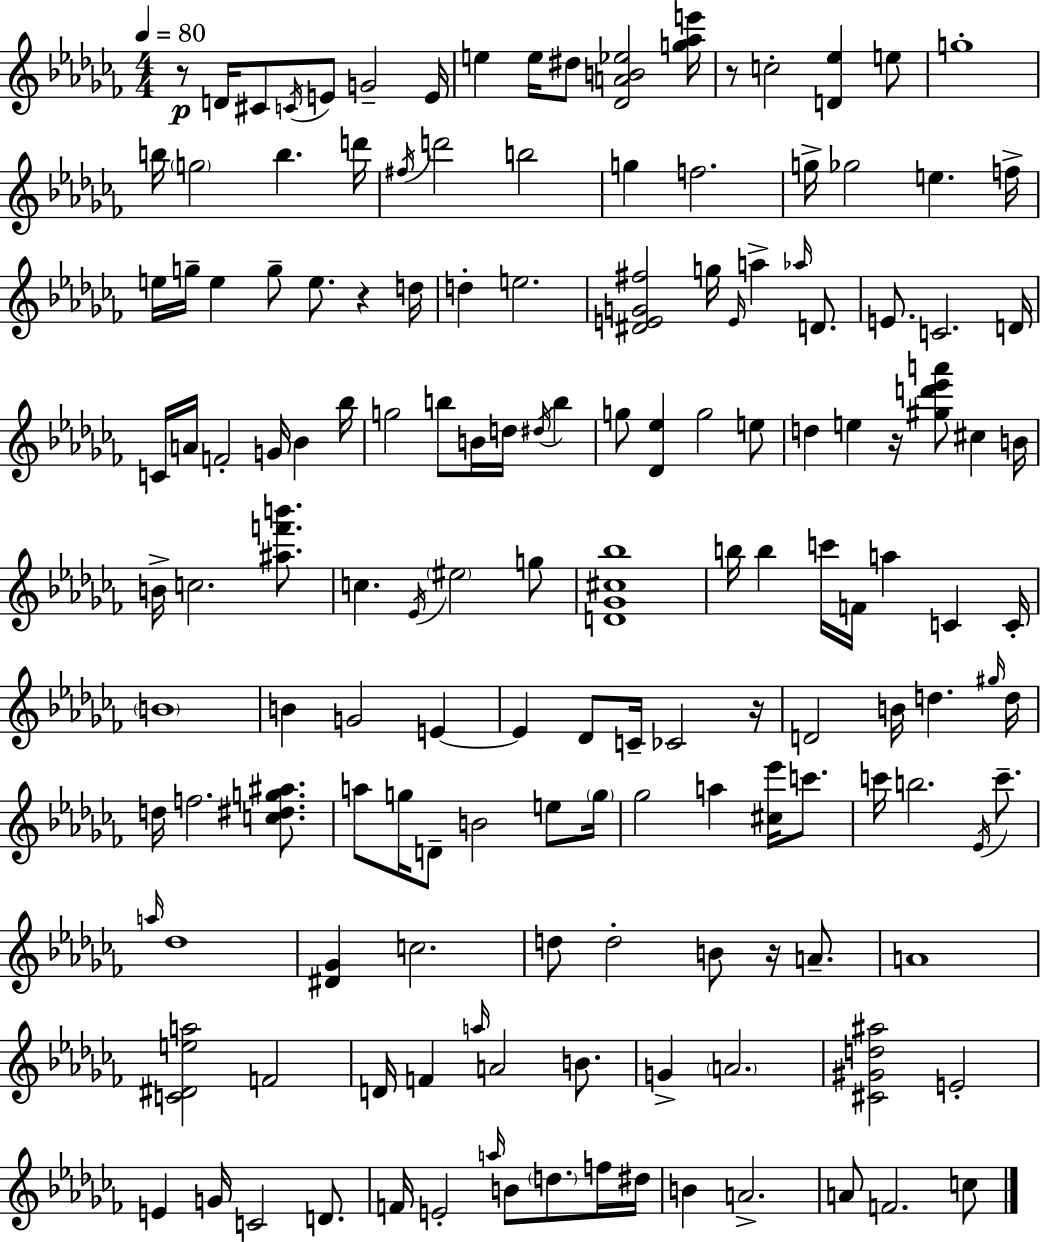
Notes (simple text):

R/e D4/s C#4/e {C4/s} E4/e G4/h E4/s E5/q E5/s D#5/e [Db4,A4,B4,Eb5]/h [G5,Ab5,E6]/s R/e C5/h [D4,Eb5]/q E5/e G5/w B5/s G5/h B5/q. D6/s {F#5/s} D6/h B5/h G5/q F5/h. G5/s Gb5/h E5/q. F5/s E5/s G5/s E5/q G5/e E5/e. R/q D5/s D5/q E5/h. [D#4,E4,G4,F#5]/h G5/s {E4/s} A5/q {Ab5/s} D4/e. E4/e. C4/h. D4/s C4/s A4/s F4/h G4/s Bb4/q Bb5/s G5/h B5/e B4/s D5/s {D#5/s} B5/q G5/e [Db4,Eb5]/q G5/h E5/e D5/q E5/q R/s [G#5,D6,Eb6,A6]/e C#5/q B4/s B4/s C5/h. [A#5,F6,B6]/e. C5/q. {Eb4/s} E#5/h G5/e [D4,Gb4,C#5,Bb5]/w B5/s B5/q C6/s F4/s A5/q C4/q C4/s B4/w B4/q G4/h E4/q E4/q Db4/e C4/s Cb4/h R/s D4/h B4/s D5/q. {G#5/s} D5/s D5/s F5/h. [C5,D#5,G5,A#5]/e. A5/e G5/s D4/e B4/h E5/e G5/s Gb5/h A5/q [C#5,Eb6]/s C6/e. C6/s B5/h. {Eb4/s} C6/e. {A5/s} Db5/w [D#4,Gb4]/q C5/h. D5/e D5/h B4/e R/s A4/e. A4/w [C4,D#4,E5,A5]/h F4/h D4/s F4/q {A5/s} A4/h B4/e. G4/q A4/h. [C#4,G#4,D5,A#5]/h E4/h E4/q G4/s C4/h D4/e. F4/s E4/h {A5/s} B4/e D5/e. F5/s D#5/s B4/q A4/h. A4/e F4/h. C5/e